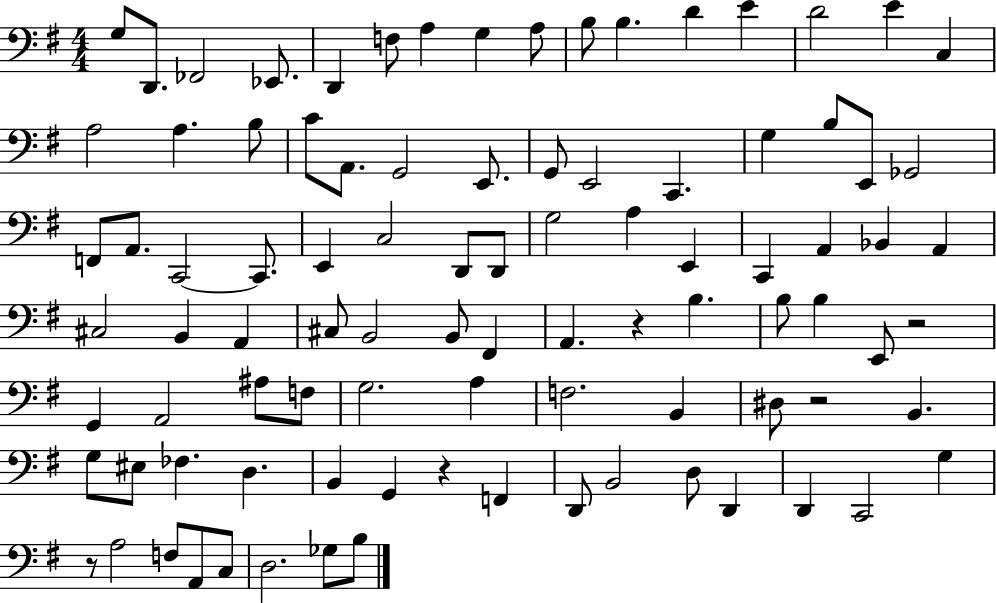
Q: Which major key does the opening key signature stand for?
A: G major